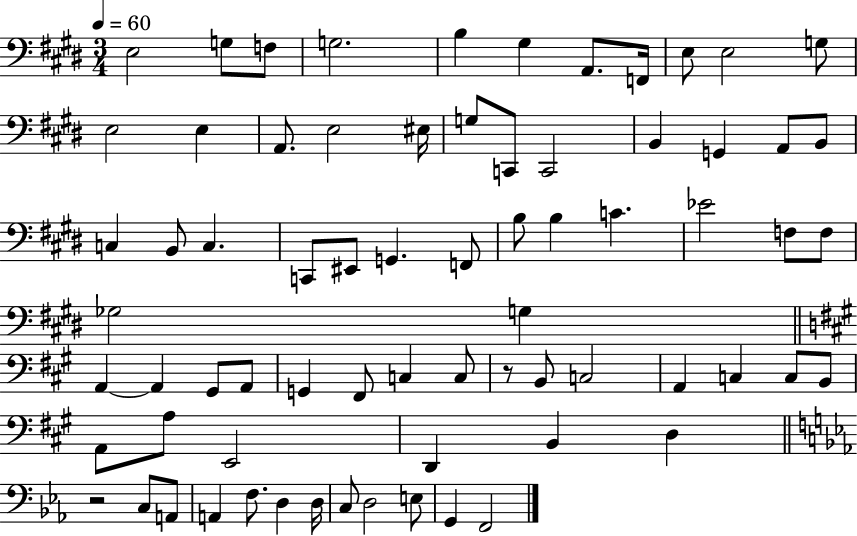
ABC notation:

X:1
T:
M:3/4
L:1/8
Q:1/4=60
K:E clef=bass
E,4 =G, =F, | =G,6 | B,2 G,2 A,,3/2 =F,,/2 | E, E,4 =G, |
E,4 E,2 | A,,3/2 E,4 ^E,/2 | =G, =C,, =C,,4 | B,,2 =G,,2 A,, B,, |
=C,2 B,, =C,3 | =C,, ^E,, =G,,3 =F,, | B, B,2 =C3 | _E4 =F, =F, |
_G,4 =G,2 ||
K:A clef=bass
A,,2- A,,2 G,, A,, | =G,,2 F,, =C,2 =C, | z B,, =C,4 | A,,2 =C,2 =C, B,, |
A,, A, E,,4 | D,,2 B,,2 D,2 ||
K:Cm clef=bass
z4 C, =A,, | =A,,2 F,3/2 D,2 D,/2 | C, D,4 =E, | G,,2 F,,4 |]